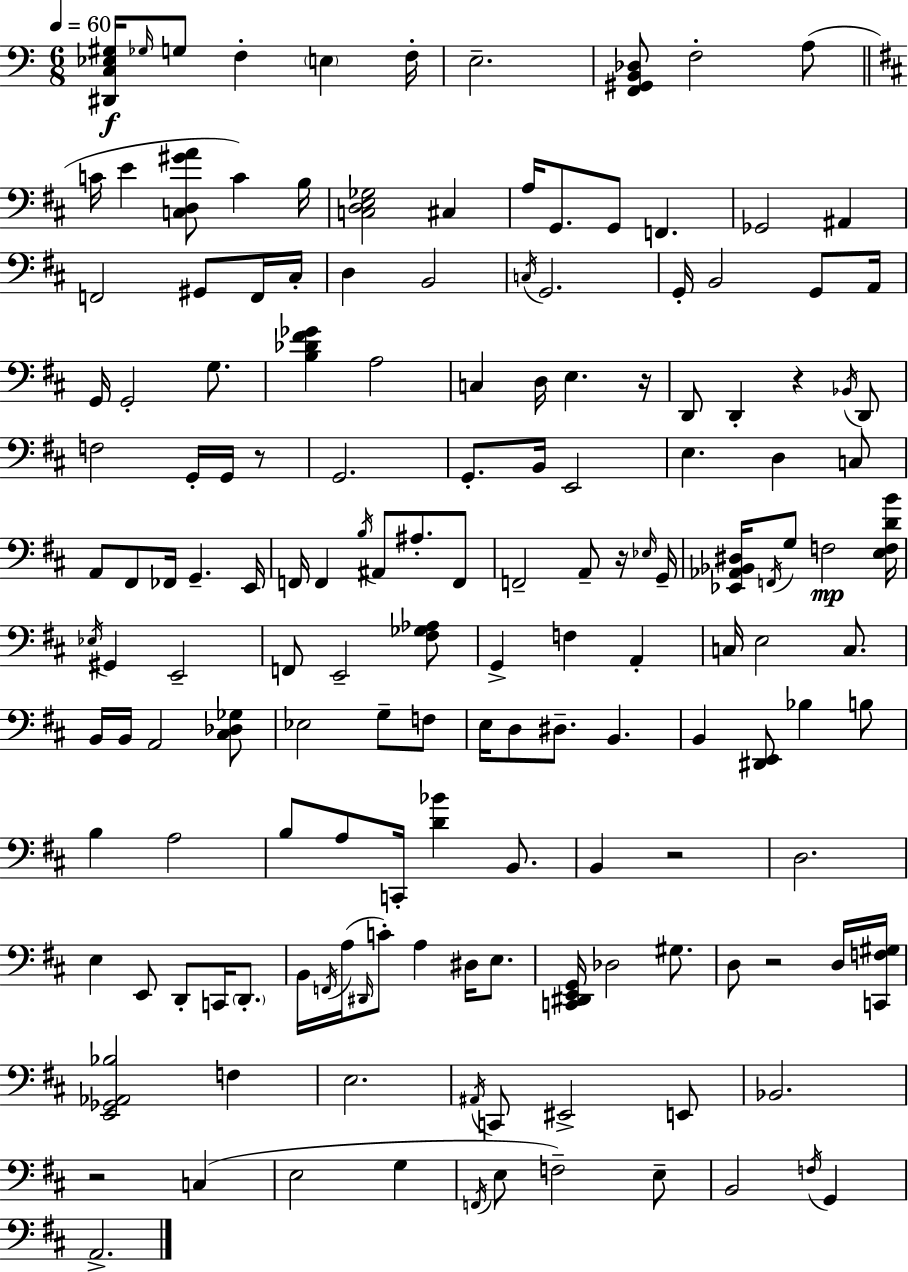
[D#2,C3,Eb3,G#3]/s {Gb3/s} G3/e F3/q E3/q F3/s E3/h. [F2,G#2,B2,Db3]/e F3/h A3/e C4/s E4/q [C3,D3,G#4,A4]/e C4/q B3/s [C3,D3,E3,Gb3]/h C#3/q A3/s G2/e. G2/e F2/q. Gb2/h A#2/q F2/h G#2/e F2/s C#3/s D3/q B2/h {C3/s} G2/h. G2/s B2/h G2/e A2/s G2/s G2/h G3/e. [B3,Db4,F#4,Gb4]/q A3/h C3/q D3/s E3/q. R/s D2/e D2/q R/q {Bb2/s} D2/e F3/h G2/s G2/s R/e G2/h. G2/e. B2/s E2/h E3/q. D3/q C3/e A2/e F#2/e Fb2/s G2/q. E2/s F2/s F2/q {B3/s} A#2/e A#3/e. F2/e F2/h A2/e R/s {Eb3/s} G2/s [Eb2,Ab2,Bb2,D#3]/s {F2/s} G3/e F3/h [E3,F3,D4,B4]/s {Eb3/s} G#2/q E2/h F2/e E2/h [F#3,Gb3,Ab3]/e G2/q F3/q A2/q C3/s E3/h C3/e. B2/s B2/s A2/h [C#3,Db3,Gb3]/e Eb3/h G3/e F3/e E3/s D3/e D#3/e. B2/q. B2/q [D#2,E2]/e Bb3/q B3/e B3/q A3/h B3/e A3/e C2/s [D4,Bb4]/q B2/e. B2/q R/h D3/h. E3/q E2/e D2/e C2/s D2/e. B2/s {F2/s} A3/s {D#2/s} C4/e A3/q D#3/s E3/e. [C2,D#2,E2,G2]/s Db3/h G#3/e. D3/e R/h D3/s [C2,F3,G#3]/s [E2,Gb2,Ab2,Bb3]/h F3/q E3/h. {A#2/s} C2/e E#2/h E2/e Bb2/h. R/h C3/q E3/h G3/q {F2/s} E3/e F3/h E3/e B2/h {F3/s} G2/q A2/h.